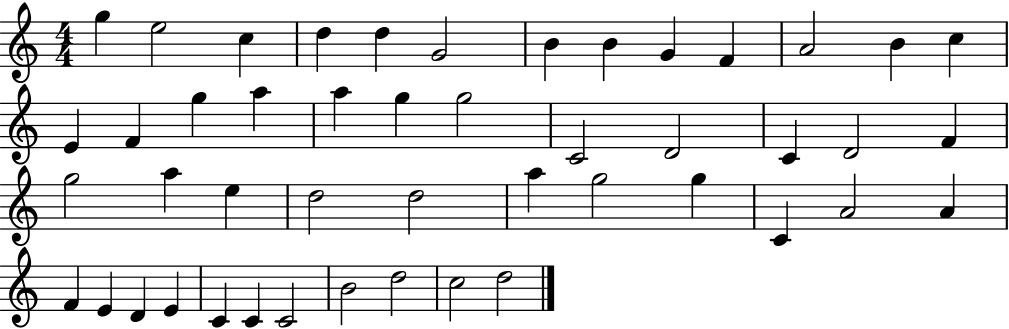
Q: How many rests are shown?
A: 0